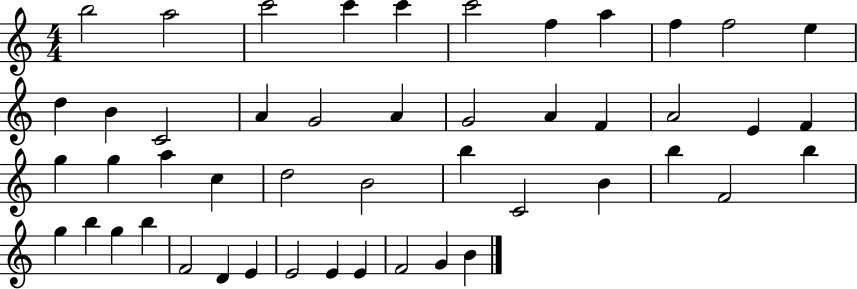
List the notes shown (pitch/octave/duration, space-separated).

B5/h A5/h C6/h C6/q C6/q C6/h F5/q A5/q F5/q F5/h E5/q D5/q B4/q C4/h A4/q G4/h A4/q G4/h A4/q F4/q A4/h E4/q F4/q G5/q G5/q A5/q C5/q D5/h B4/h B5/q C4/h B4/q B5/q F4/h B5/q G5/q B5/q G5/q B5/q F4/h D4/q E4/q E4/h E4/q E4/q F4/h G4/q B4/q